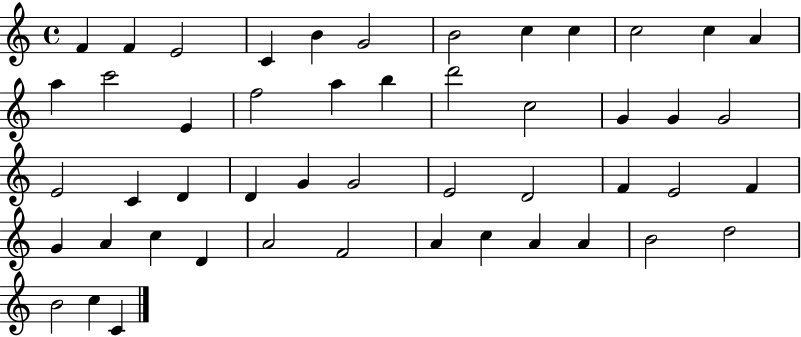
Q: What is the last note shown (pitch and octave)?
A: C4